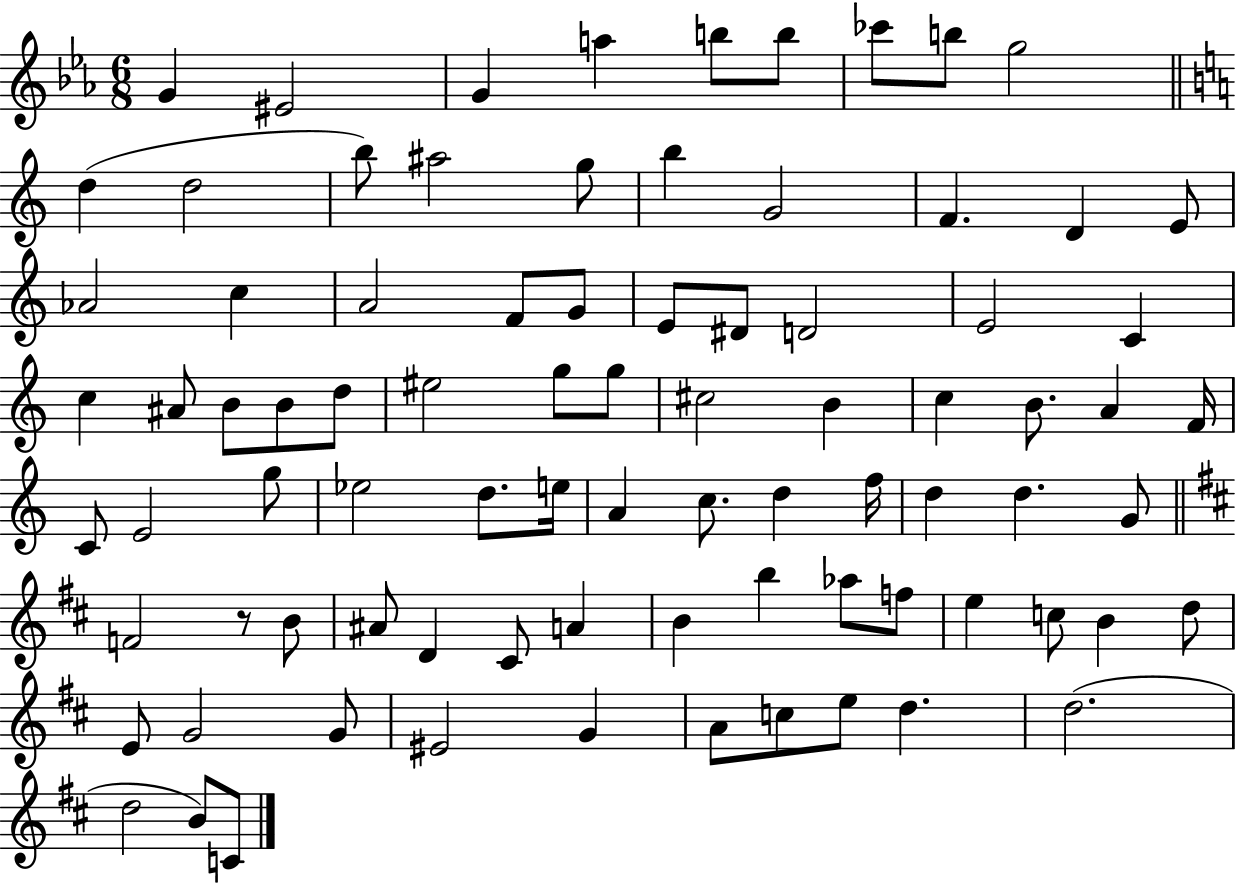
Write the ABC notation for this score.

X:1
T:
M:6/8
L:1/8
K:Eb
G2 ^E4 | G2 =a2 =b =b | _c' =b g4 ||
K:C
(d2 d4 | b) ^a4 g | b2 G4 | F3 D2 E |
_A4 c2 | A4 F G | E ^D =D4 | E4 C2 |
c2 ^A B B d | ^e4 g g | ^c4 B2 | c2 B3/2 A2 F/2 |
C E4 g | _e4 d3/2 =e/2 | A2 c3/2 d2 f/2 | d2 d3 G ||
K:D
=F4 z B | ^A D2 C =A2 | B2 b2 _a =f | e2 =c B2 d |
E G4 G | ^E4 G2 | A =c e d3 | (d6 |
d4 B) =C |]